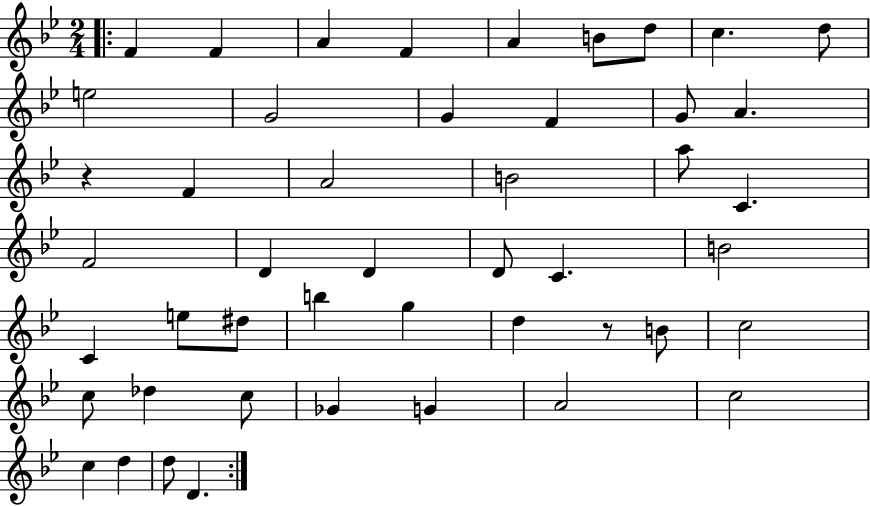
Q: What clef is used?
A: treble